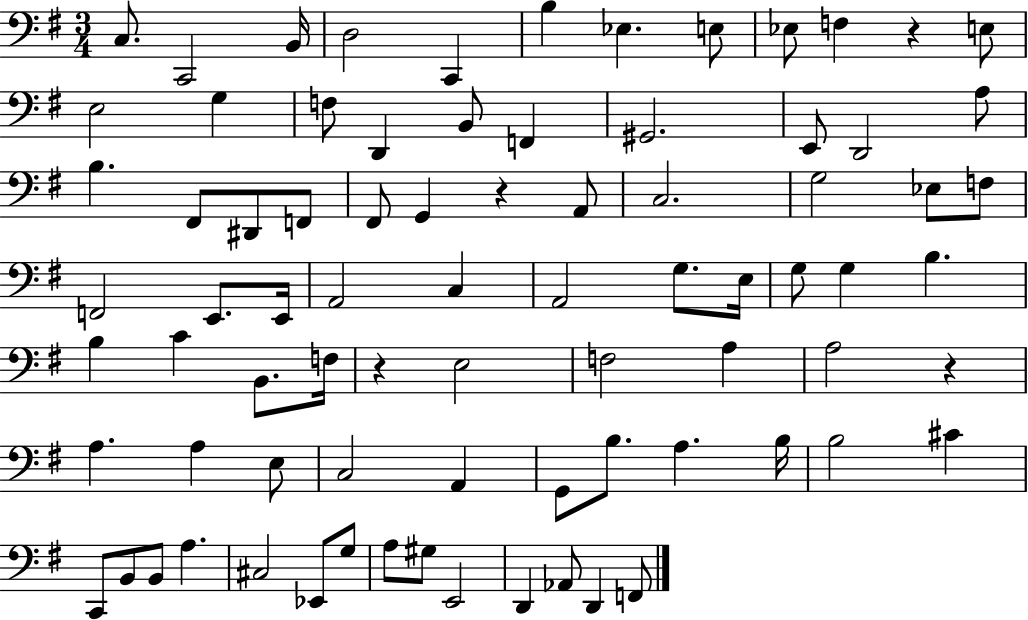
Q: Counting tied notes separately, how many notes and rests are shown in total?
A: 80